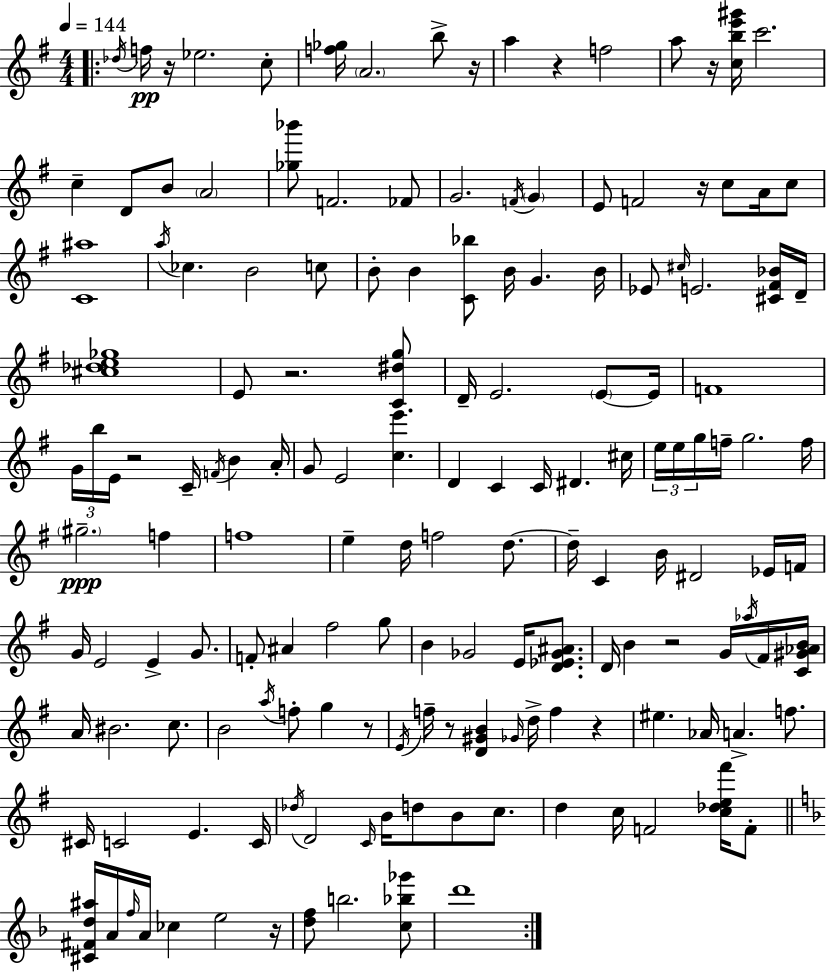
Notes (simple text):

{Db5/s} F5/s R/s Eb5/h. C5/e [F5,Gb5]/s A4/h. B5/e R/s A5/q R/q F5/h A5/e R/s [C5,B5,E6,G#6]/s C6/h. C5/q D4/e B4/e A4/h [Gb5,Bb6]/e F4/h. Fb4/e G4/h. {F4/s} G4/q E4/e F4/h R/s C5/e A4/s C5/e [C4,A#5]/w {A5/s} Cb5/q. B4/h C5/e B4/e B4/q [C4,Bb5]/e B4/s G4/q. B4/s Eb4/e {C#5/s} E4/h. [C#4,F#4,Bb4]/s D4/s [C#5,Db5,E5,Gb5]/w E4/e R/h. [C4,D#5,G5]/e D4/s E4/h. E4/e E4/s F4/w 3(G4/s B5/s E4/s) R/h C4/s {F4/s} B4/q A4/s G4/e E4/h [C5,E6]/q. D4/q C4/q C4/s D#4/q. C#5/s 3(E5/s E5/s G5/s) F5/s G5/h. F5/s G#5/h. F5/q F5/w E5/q D5/s F5/h D5/e. D5/s C4/q B4/s D#4/h Eb4/s F4/s G4/s E4/h E4/q G4/e. F4/e A#4/q F#5/h G5/e B4/q Gb4/h E4/s [D4,Eb4,Gb4,A#4]/e. D4/s B4/q R/h G4/s {Ab5/s} F#4/s [C4,G#4,Ab4,B4]/s A4/s B#4/h. C5/e. B4/h {A5/s} F5/e G5/q R/e {E4/s} F5/s R/e [D4,G#4,B4]/q {Gb4/s} D5/s F5/q R/q E#5/q. Ab4/s A4/q. F5/e. C#4/s C4/h E4/q. C4/s {Db5/s} D4/h {C4/s} B4/s D5/e B4/e C5/e. D5/q C5/s F4/h [C5,Db5,E5,F#6]/s F4/e [C#4,F#4,D5,A#5]/s A4/s {F5/s} A4/s Cb5/q E5/h R/s [D5,F5]/e B5/h. [C5,Bb5,Gb6]/e D6/w